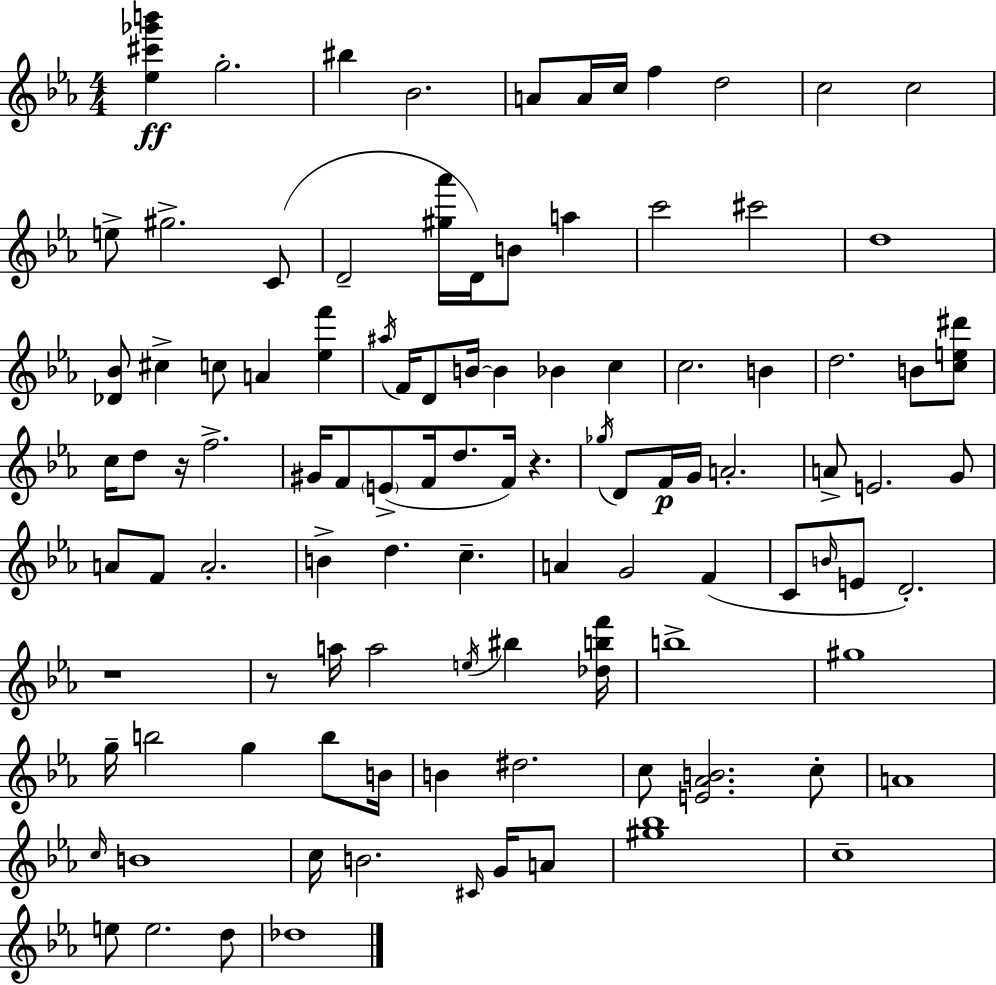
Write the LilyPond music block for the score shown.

{
  \clef treble
  \numericTimeSignature
  \time 4/4
  \key c \minor
  <ees'' cis''' ges''' b'''>4\ff g''2.-. | bis''4 bes'2. | a'8 a'16 c''16 f''4 d''2 | c''2 c''2 | \break e''8-> gis''2.-> c'8( | d'2-- <gis'' aes'''>16 d'16) b'8 a''4 | c'''2 cis'''2 | d''1 | \break <des' bes'>8 cis''4-> c''8 a'4 <ees'' f'''>4 | \acciaccatura { ais''16 } f'16 d'8 b'16~ b'4 bes'4 c''4 | c''2. b'4 | d''2. b'8 <c'' e'' dis'''>8 | \break c''16 d''8 r16 f''2.-> | gis'16 f'8 \parenthesize e'8->( f'16 d''8. f'16) r4. | \acciaccatura { ges''16 } d'8 f'16\p g'16 a'2.-. | a'8-> e'2. g'8 | \break a'8 f'8 a'2.-. | b'4-> d''4. c''4.-- | a'4 g'2 f'4( | c'8 \grace { b'16 } e'8 d'2.-.) | \break r1 | r8 a''16 a''2 \acciaccatura { e''16 } bis''4 <des'' b'' f'''>16 | b''1-> | gis''1 | \break g''16-- b''2 g''4 b''8 b'16 | b'4 dis''2. | c''8 <e' aes' b'>2. c''8-. | a'1 | \break \grace { c''16 } b'1 | c''16 b'2. \grace { cis'16 } g'16 a'8 | <gis'' bes''>1 | c''1-- | \break e''8 e''2. d''8 | des''1 | \bar "|."
}